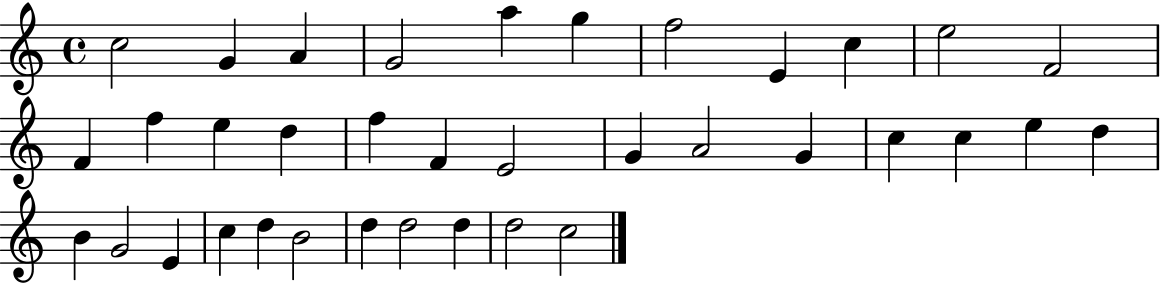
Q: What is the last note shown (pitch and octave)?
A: C5